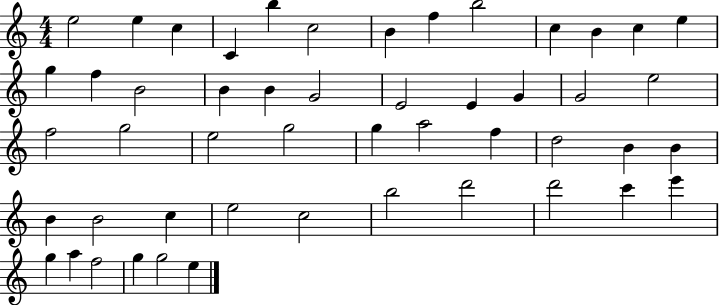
{
  \clef treble
  \numericTimeSignature
  \time 4/4
  \key c \major
  e''2 e''4 c''4 | c'4 b''4 c''2 | b'4 f''4 b''2 | c''4 b'4 c''4 e''4 | \break g''4 f''4 b'2 | b'4 b'4 g'2 | e'2 e'4 g'4 | g'2 e''2 | \break f''2 g''2 | e''2 g''2 | g''4 a''2 f''4 | d''2 b'4 b'4 | \break b'4 b'2 c''4 | e''2 c''2 | b''2 d'''2 | d'''2 c'''4 e'''4 | \break g''4 a''4 f''2 | g''4 g''2 e''4 | \bar "|."
}